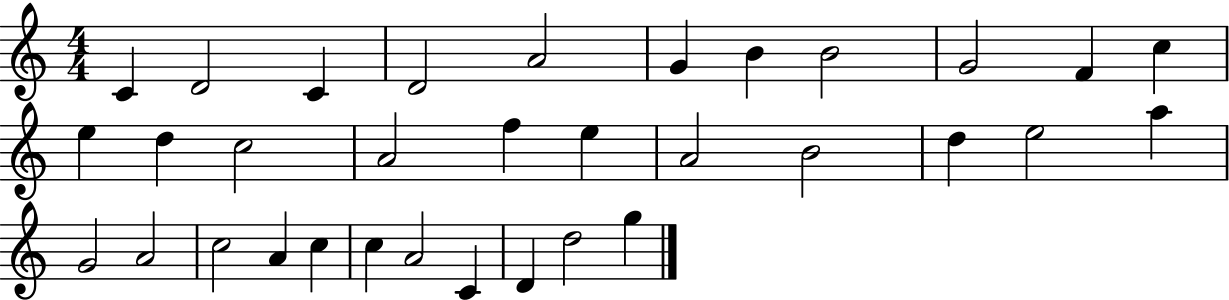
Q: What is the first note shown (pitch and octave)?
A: C4